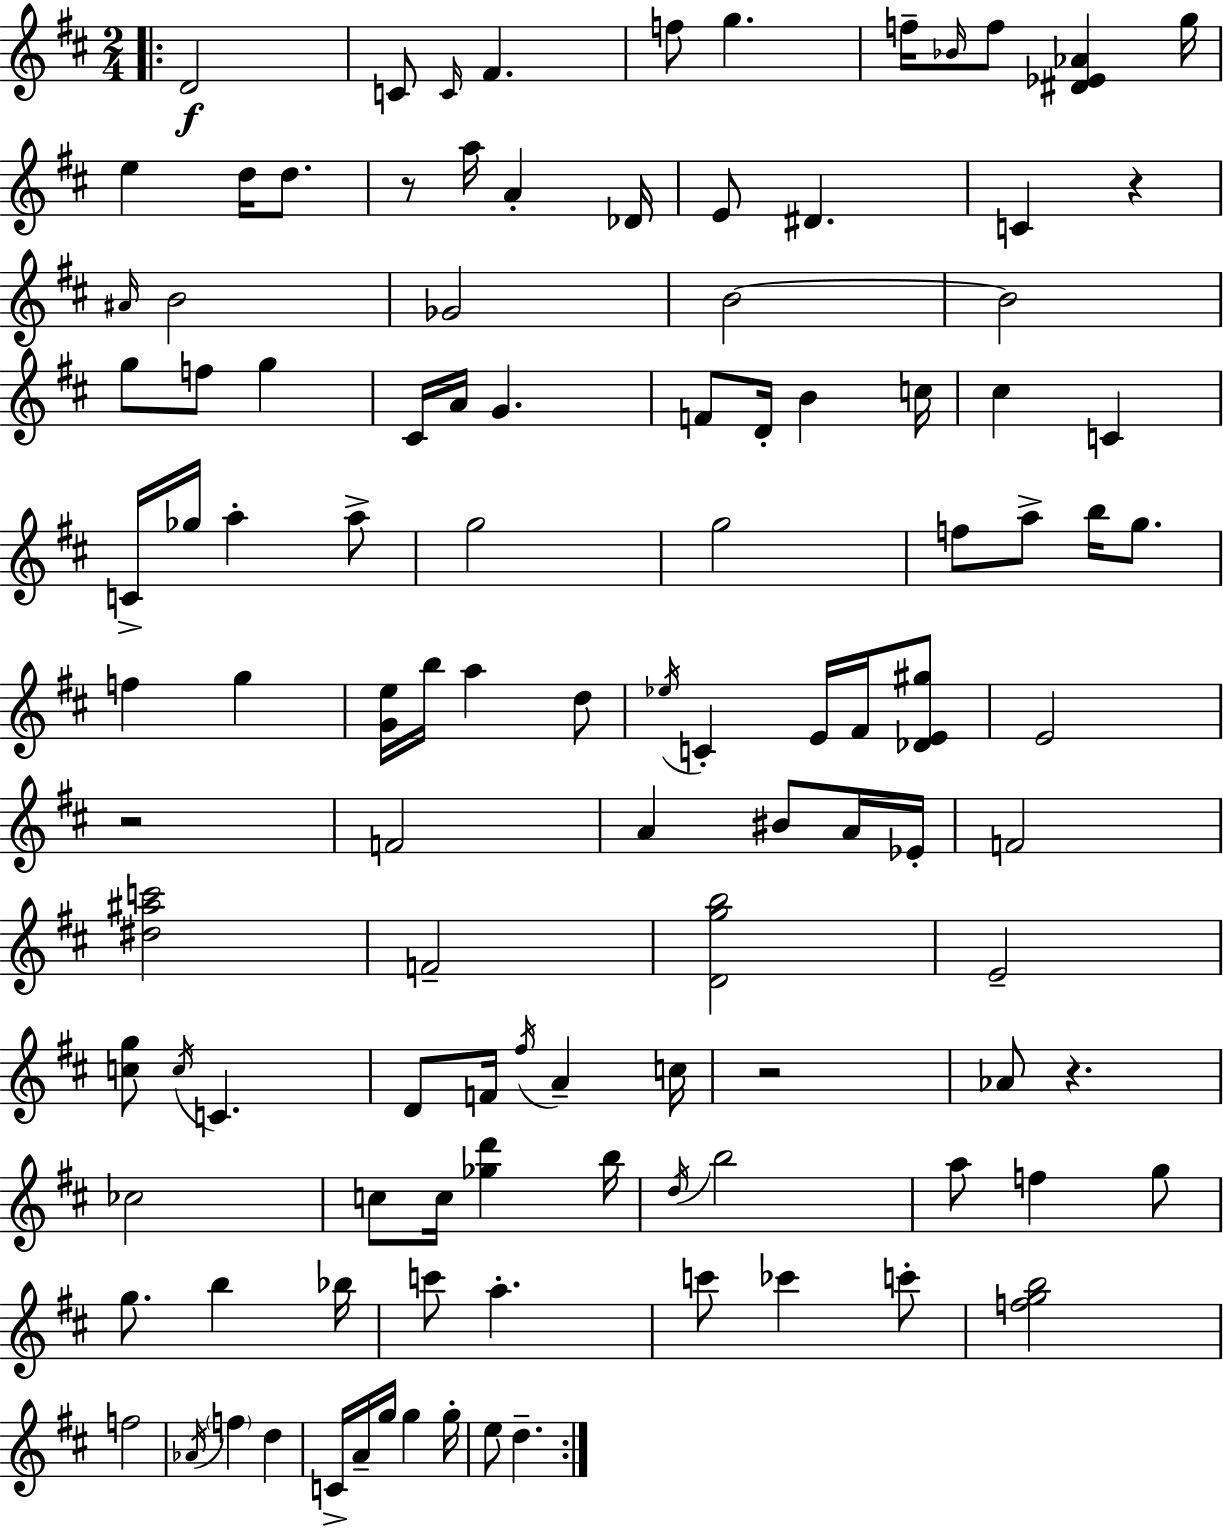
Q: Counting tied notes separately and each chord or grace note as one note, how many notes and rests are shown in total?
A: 113